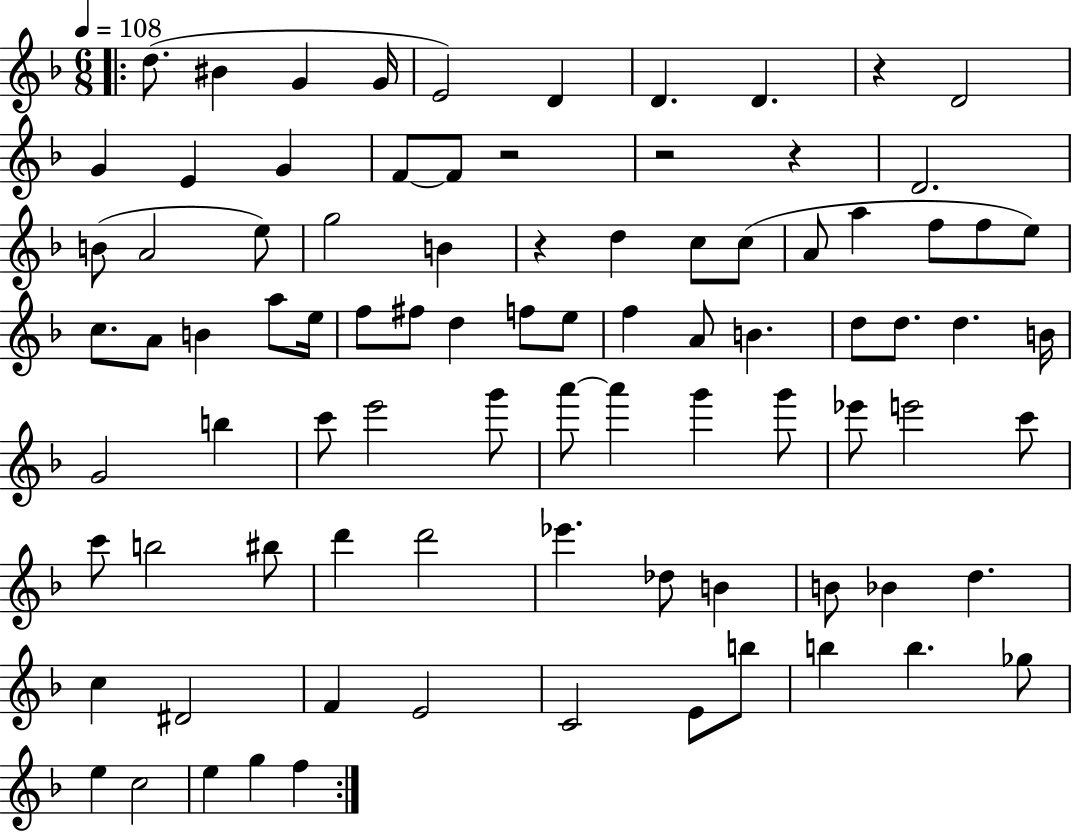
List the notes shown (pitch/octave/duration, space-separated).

D5/e. B#4/q G4/q G4/s E4/h D4/q D4/q. D4/q. R/q D4/h G4/q E4/q G4/q F4/e F4/e R/h R/h R/q D4/h. B4/e A4/h E5/e G5/h B4/q R/q D5/q C5/e C5/e A4/e A5/q F5/e F5/e E5/e C5/e. A4/e B4/q A5/e E5/s F5/e F#5/e D5/q F5/e E5/e F5/q A4/e B4/q. D5/e D5/e. D5/q. B4/s G4/h B5/q C6/e E6/h G6/e A6/e A6/q G6/q G6/e Eb6/e E6/h C6/e C6/e B5/h B#5/e D6/q D6/h Eb6/q. Db5/e B4/q B4/e Bb4/q D5/q. C5/q D#4/h F4/q E4/h C4/h E4/e B5/e B5/q B5/q. Gb5/e E5/q C5/h E5/q G5/q F5/q